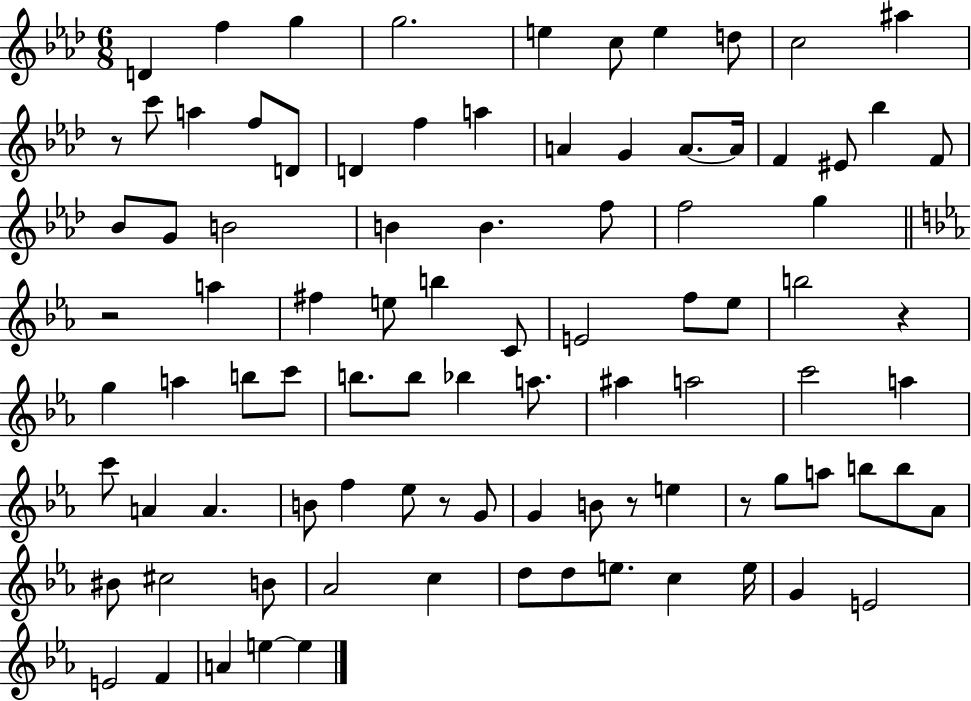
D4/q F5/q G5/q G5/h. E5/q C5/e E5/q D5/e C5/h A#5/q R/e C6/e A5/q F5/e D4/e D4/q F5/q A5/q A4/q G4/q A4/e. A4/s F4/q E#4/e Bb5/q F4/e Bb4/e G4/e B4/h B4/q B4/q. F5/e F5/h G5/q R/h A5/q F#5/q E5/e B5/q C4/e E4/h F5/e Eb5/e B5/h R/q G5/q A5/q B5/e C6/e B5/e. B5/e Bb5/q A5/e. A#5/q A5/h C6/h A5/q C6/e A4/q A4/q. B4/e F5/q Eb5/e R/e G4/e G4/q B4/e R/e E5/q R/e G5/e A5/e B5/e B5/e Ab4/e B#4/e C#5/h B4/e Ab4/h C5/q D5/e D5/e E5/e. C5/q E5/s G4/q E4/h E4/h F4/q A4/q E5/q E5/q